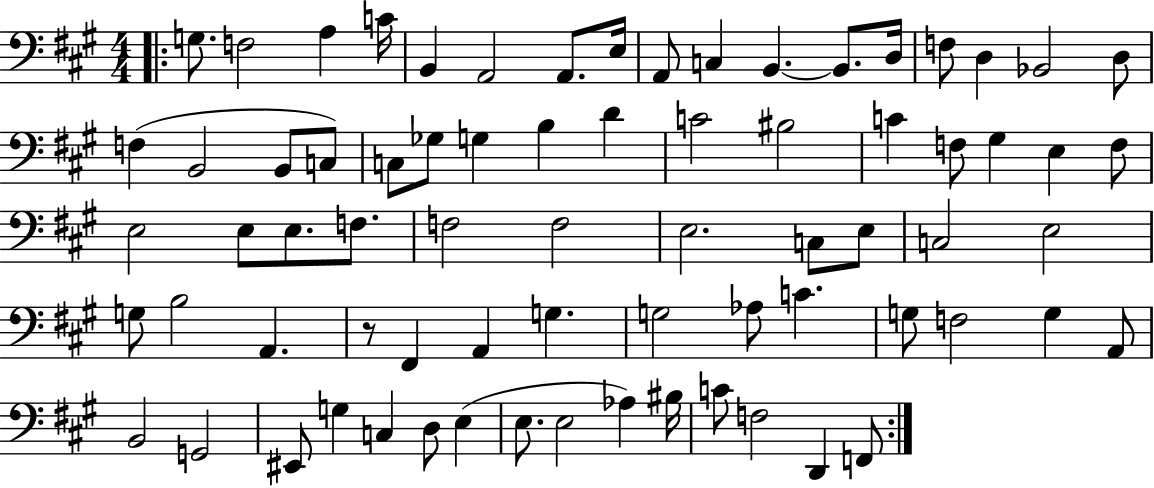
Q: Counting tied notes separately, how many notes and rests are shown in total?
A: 73